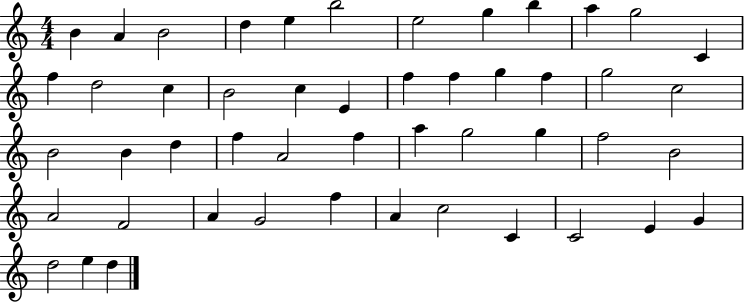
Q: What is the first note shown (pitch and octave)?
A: B4